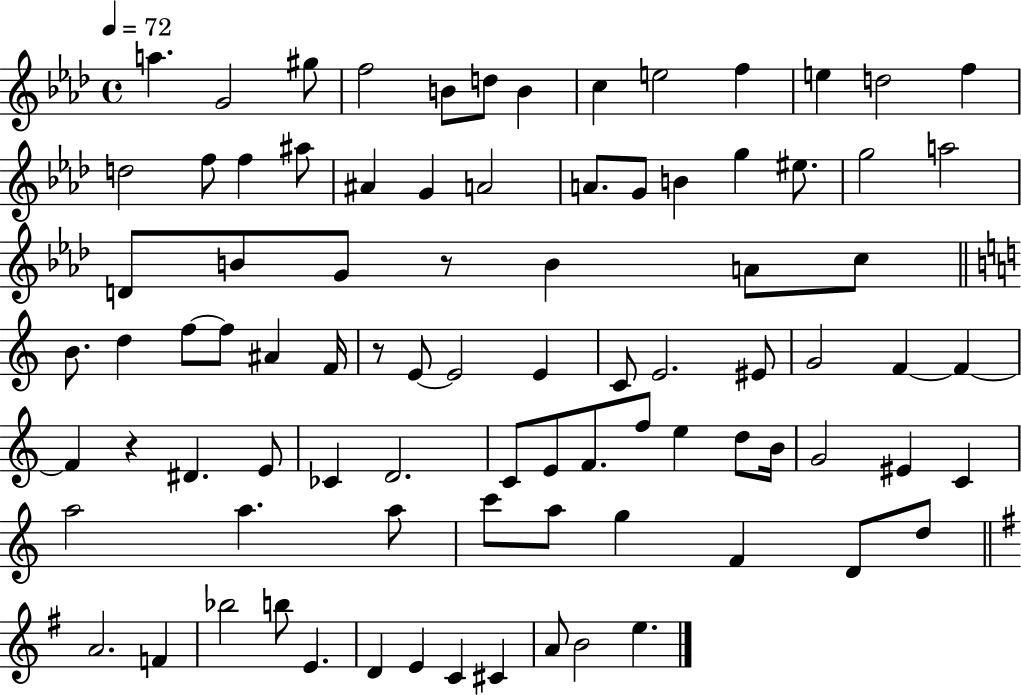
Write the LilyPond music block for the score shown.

{
  \clef treble
  \time 4/4
  \defaultTimeSignature
  \key aes \major
  \tempo 4 = 72
  a''4. g'2 gis''8 | f''2 b'8 d''8 b'4 | c''4 e''2 f''4 | e''4 d''2 f''4 | \break d''2 f''8 f''4 ais''8 | ais'4 g'4 a'2 | a'8. g'8 b'4 g''4 eis''8. | g''2 a''2 | \break d'8 b'8 g'8 r8 b'4 a'8 c''8 | \bar "||" \break \key c \major b'8. d''4 f''8~ f''8 ais'4 f'16 | r8 e'8~ e'2 e'4 | c'8 e'2. eis'8 | g'2 f'4~ f'4~ | \break f'4 r4 dis'4. e'8 | ces'4 d'2. | c'8 e'8 f'8. f''8 e''4 d''8 b'16 | g'2 eis'4 c'4 | \break a''2 a''4. a''8 | c'''8 a''8 g''4 f'4 d'8 d''8 | \bar "||" \break \key g \major a'2. f'4 | bes''2 b''8 e'4. | d'4 e'4 c'4 cis'4 | a'8 b'2 e''4. | \break \bar "|."
}